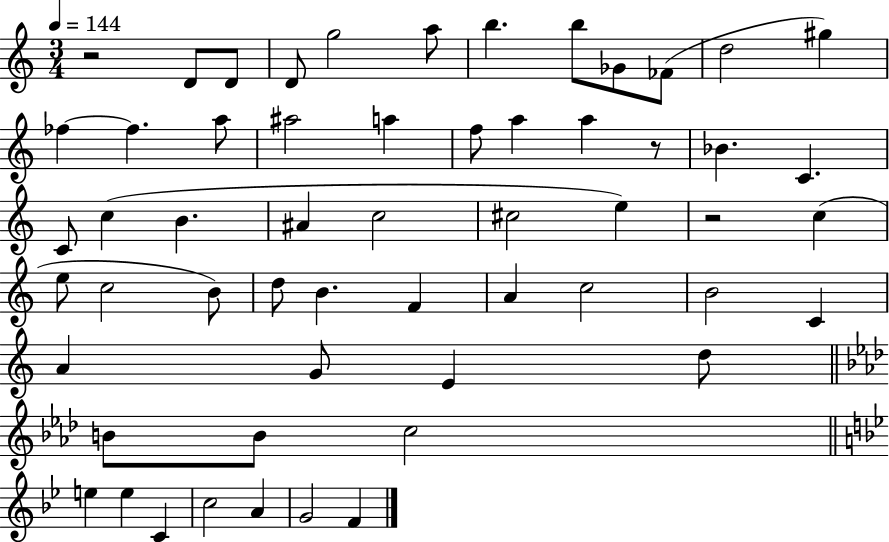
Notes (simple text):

R/h D4/e D4/e D4/e G5/h A5/e B5/q. B5/e Gb4/e Fb4/e D5/h G#5/q Fb5/q Fb5/q. A5/e A#5/h A5/q F5/e A5/q A5/q R/e Bb4/q. C4/q. C4/e C5/q B4/q. A#4/q C5/h C#5/h E5/q R/h C5/q E5/e C5/h B4/e D5/e B4/q. F4/q A4/q C5/h B4/h C4/q A4/q G4/e E4/q D5/e B4/e B4/e C5/h E5/q E5/q C4/q C5/h A4/q G4/h F4/q